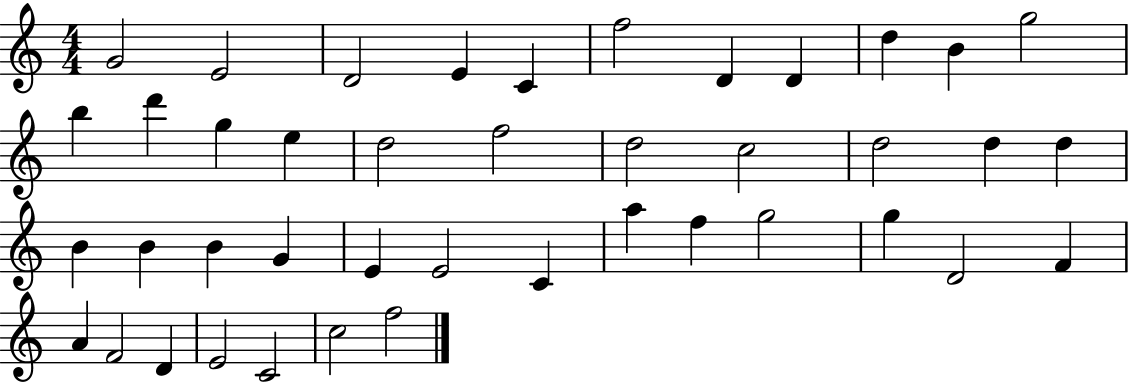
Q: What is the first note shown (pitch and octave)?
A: G4